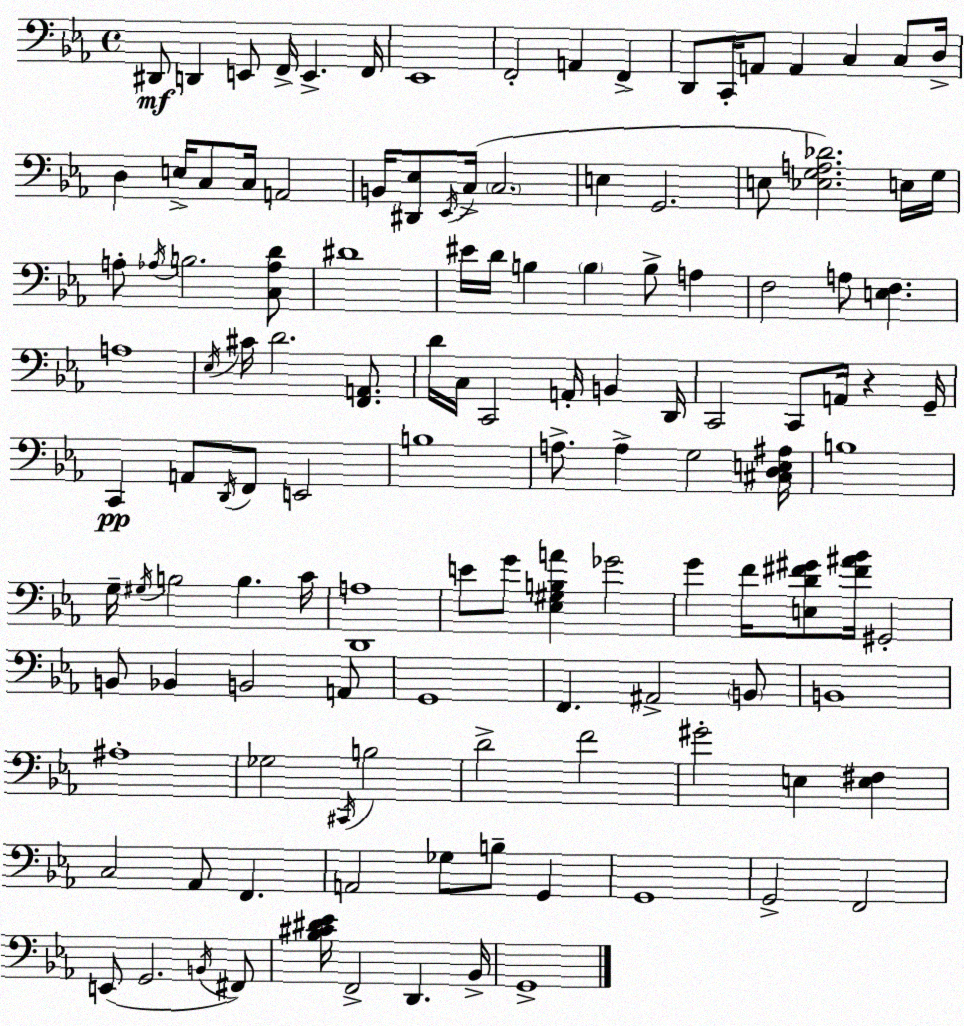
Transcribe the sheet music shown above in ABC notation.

X:1
T:
M:C
L:1/8
K:Cm clef=bass
!mf!^D,, =D,,2 =E,, !accent!F,,/2 !accent!=E,,3 F,,/2 | E,,8 | .F,,4 =A,,2 !accent!F,,2 | D,, .C,,/2 =A,, =A,,2 C,2 C, !accent!D,/2 |
D,2 !accent!=E,/2 C, C,/2 =A,,4 | =B,,/2 [^D,,E,] {/E,,/2} (!accent!C,/2 C,6 | =E,2 G,,6 | =E, [_E,G,=A,_D]6) =E,/2 G,/2 |
.=A, {/_A,/2} =B,6 [C,_A,D] | ^D8 | ^E/2 D/2 =B,2 =B,2 !accent!=B, =A,2 | F,4 =A, [=E,F,]3 |
=A,8 | {/E,/2} ^C/2 D6 [F,,=A,,]3/2 | D/2 C,/2 C,,4 .=A,,/2 =B,,2 D,,/2 | C,,4 C,, =A,,/2 z2 !tenuto!G,,/2 |
!pp!C,,2 =A,, {/D,,/2} F,, =E,,4 | =B,8 | !accent!=A,3/2 !accent!=A,2 G,4 [^C,D,=E,^A,]/2 | =B,8 |
!tenuto!G,/2 {/^G,/2} =B,4 =B,3 C/2 | [D,,=A,]8 | =E G [_E,^G,=B,=A]2 _G4 | G2 F/2 [=E,D^F^G] [^F^AB]/2 .^G,,4 |
=B,, _B,,2 =B,,4 =A,, | G,,8 | F,,3 !accent!^A,,4 =B,, | =B,,8 |
.^A,8 | _G,4 {/^C,,/2} =B,4 | !accent!D4 F4 | .^G4 =E,2 [=E,^F,]2 |
C,4 A,, F,,3 | =A,,4 _G, !tenuto!=B, =G,,2 | G,,8 | !accent!G,,4 F,,4 |
(=E,, G,,6 {/=B,,/2} ^F,,) | [B,^C^DE]/2 !accent!F,,4 =D,,3 !accent!B,,/2 | !accent!G,,8 |]